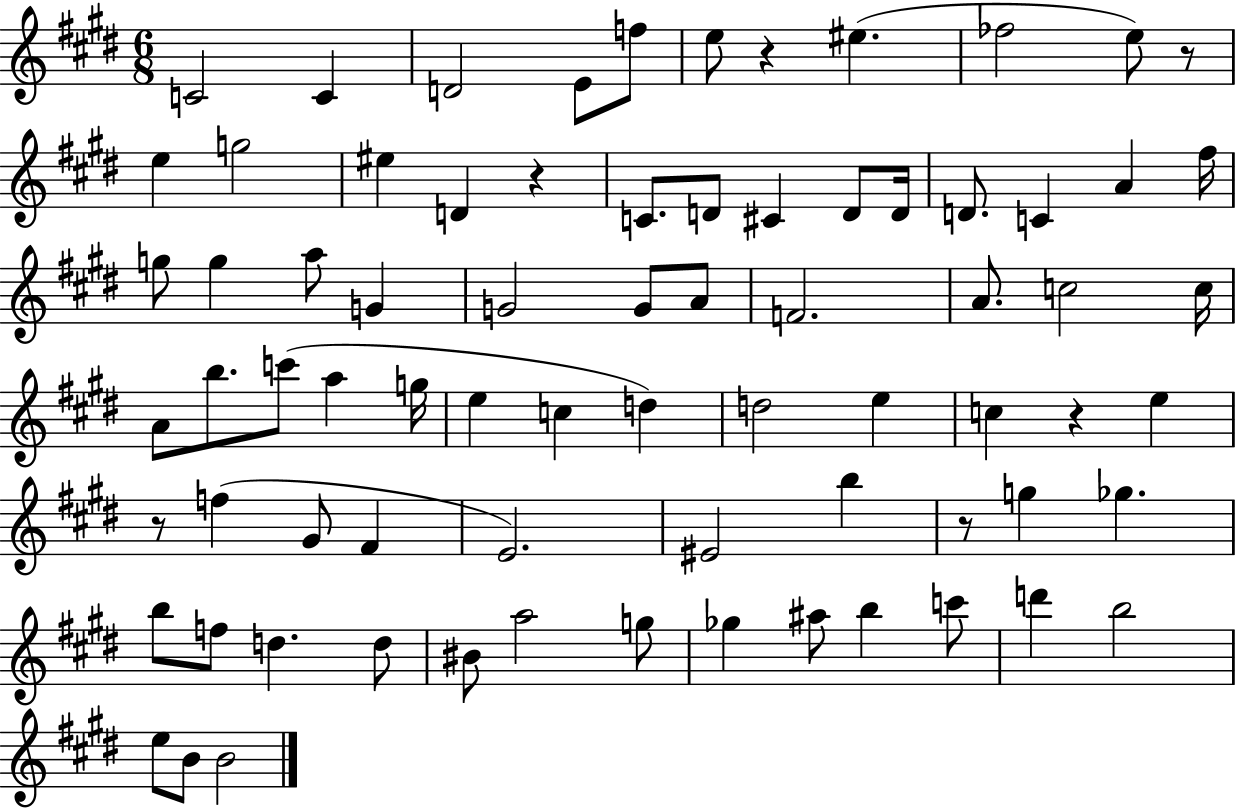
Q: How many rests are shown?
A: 6